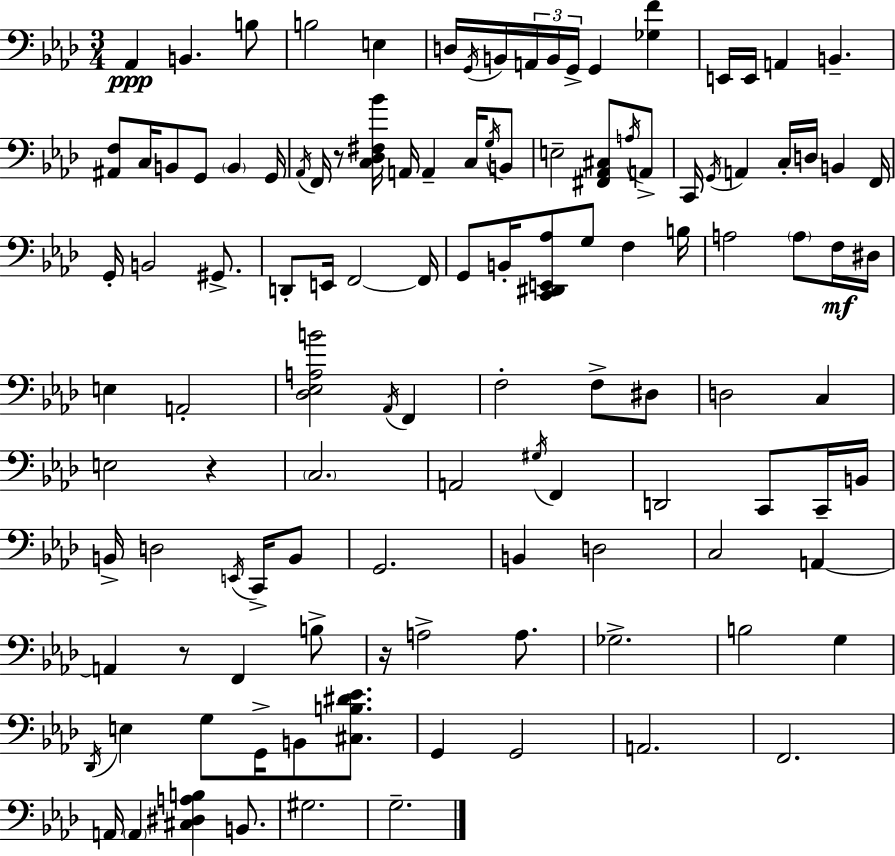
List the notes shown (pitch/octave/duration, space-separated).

Ab2/q B2/q. B3/e B3/h E3/q D3/s {G2/s} B2/s 3(A2/s B2/s G2/s) G2/q [Gb3,F4]/q E2/s E2/s A2/q B2/q. [A#2,F3]/e C3/s B2/e G2/e B2/q G2/s {Ab2/s} F2/s R/e [C3,Db3,F#3,Bb4]/s A2/s A2/q C3/s {G3/s} B2/e E3/h [F#2,Ab2,C#3]/e {A3/s} A2/e C2/s {G2/s} A2/q C3/s D3/s B2/q F2/s G2/s B2/h G#2/e. D2/e E2/s F2/h F2/s G2/e B2/s [C2,D#2,E2,Ab3]/e G3/e F3/q B3/s A3/h A3/e F3/s D#3/s E3/q A2/h [Db3,Eb3,A3,B4]/h {Ab2/s} F2/q F3/h F3/e D#3/e D3/h C3/q E3/h R/q C3/h. A2/h {G#3/s} F2/q D2/h C2/e C2/s B2/s B2/s D3/h {E2/s} C2/s B2/e G2/h. B2/q D3/h C3/h A2/q A2/q R/e F2/q B3/e R/s A3/h A3/e. Gb3/h. B3/h G3/q {Db2/s} E3/q G3/e G2/s B2/e [C#3,B3,D#4,Eb4]/e. G2/q G2/h A2/h. F2/h. A2/s A2/q [C#3,D#3,A3,B3]/q B2/e. G#3/h. G3/h.